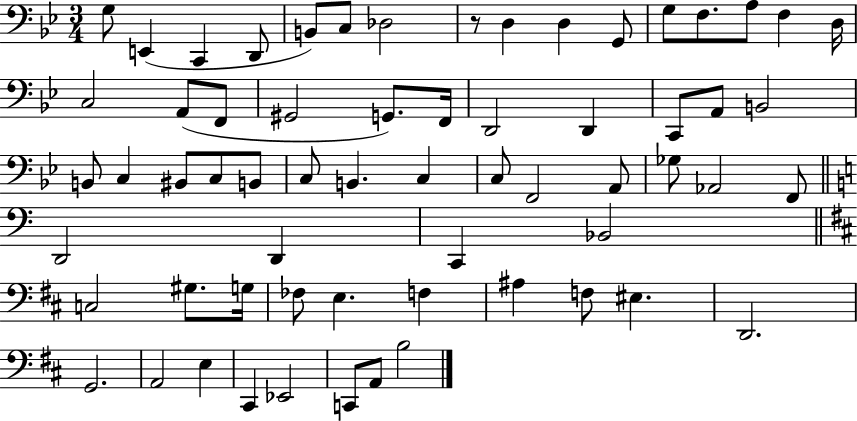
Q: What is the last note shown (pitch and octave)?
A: B3